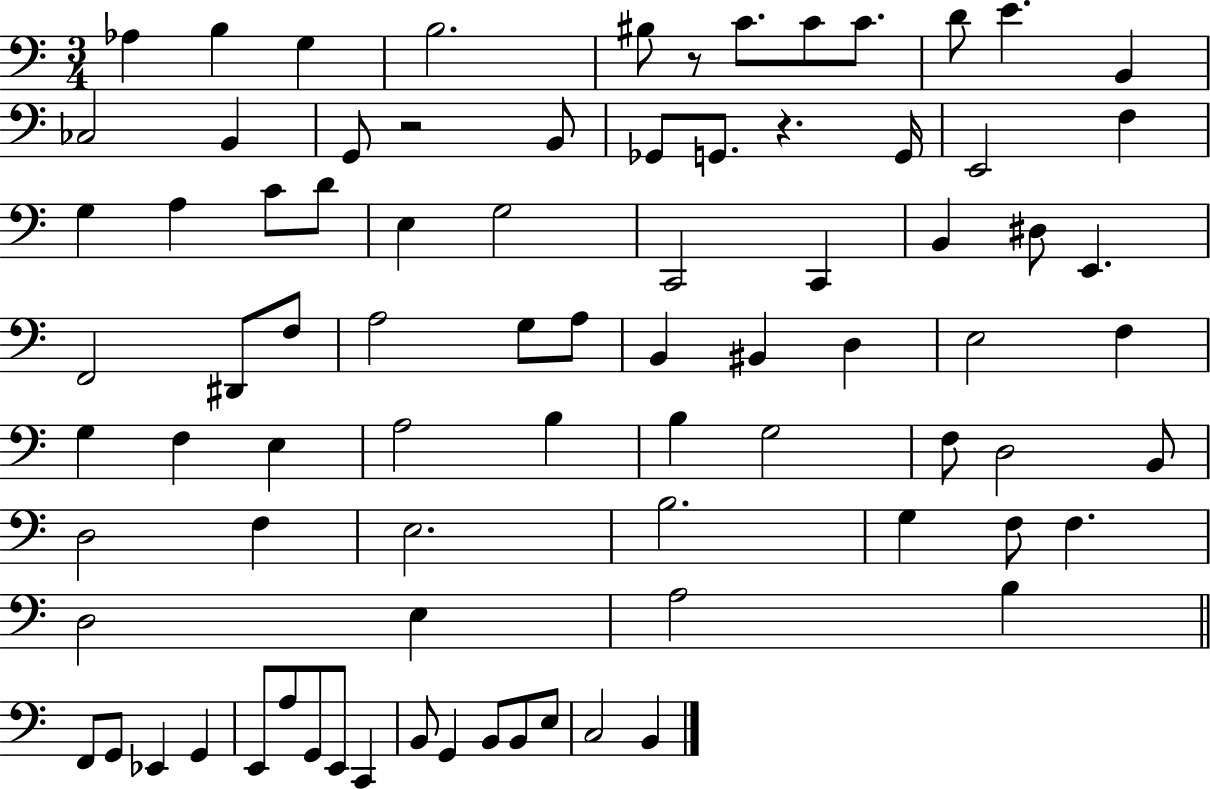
Ab3/q B3/q G3/q B3/h. B#3/e R/e C4/e. C4/e C4/e. D4/e E4/q. B2/q Cb3/h B2/q G2/e R/h B2/e Gb2/e G2/e. R/q. G2/s E2/h F3/q G3/q A3/q C4/e D4/e E3/q G3/h C2/h C2/q B2/q D#3/e E2/q. F2/h D#2/e F3/e A3/h G3/e A3/e B2/q B#2/q D3/q E3/h F3/q G3/q F3/q E3/q A3/h B3/q B3/q G3/h F3/e D3/h B2/e D3/h F3/q E3/h. B3/h. G3/q F3/e F3/q. D3/h E3/q A3/h B3/q F2/e G2/e Eb2/q G2/q E2/e A3/e G2/e E2/e C2/q B2/e G2/q B2/e B2/e E3/e C3/h B2/q